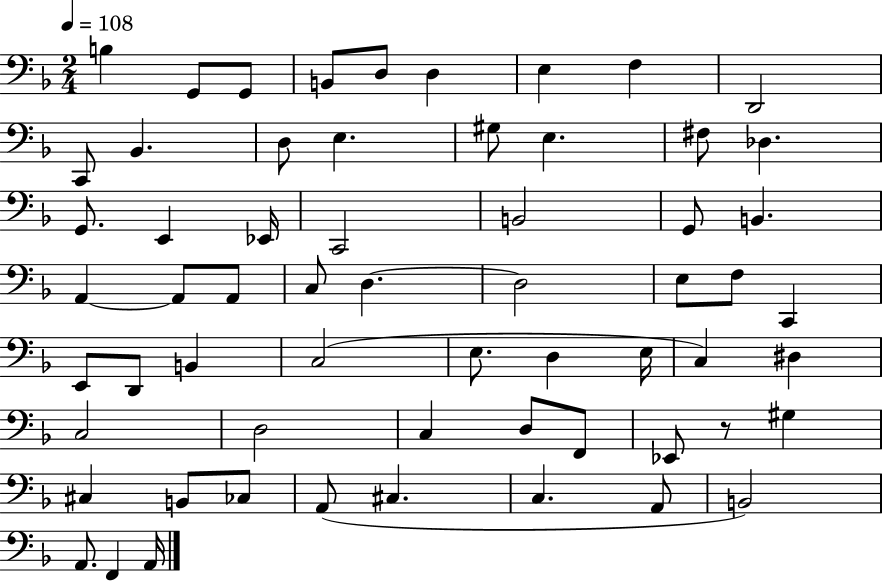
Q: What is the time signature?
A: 2/4